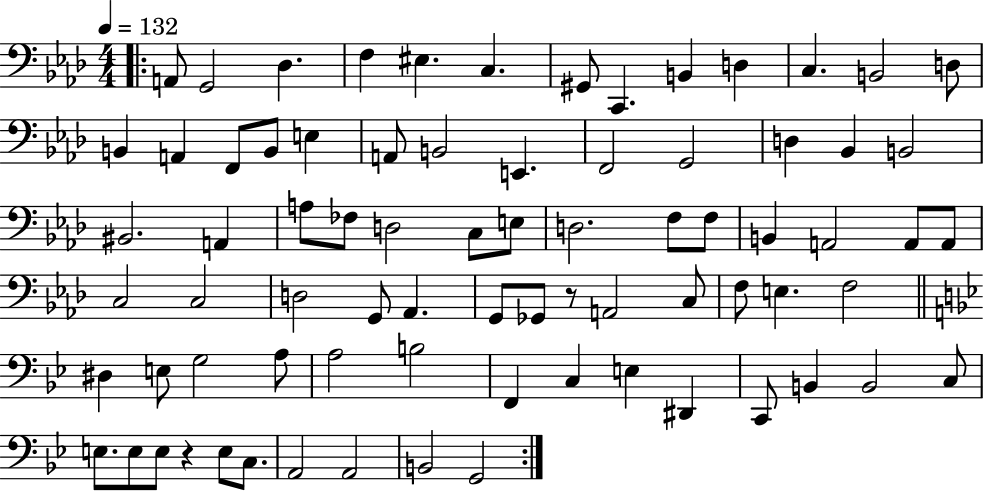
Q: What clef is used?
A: bass